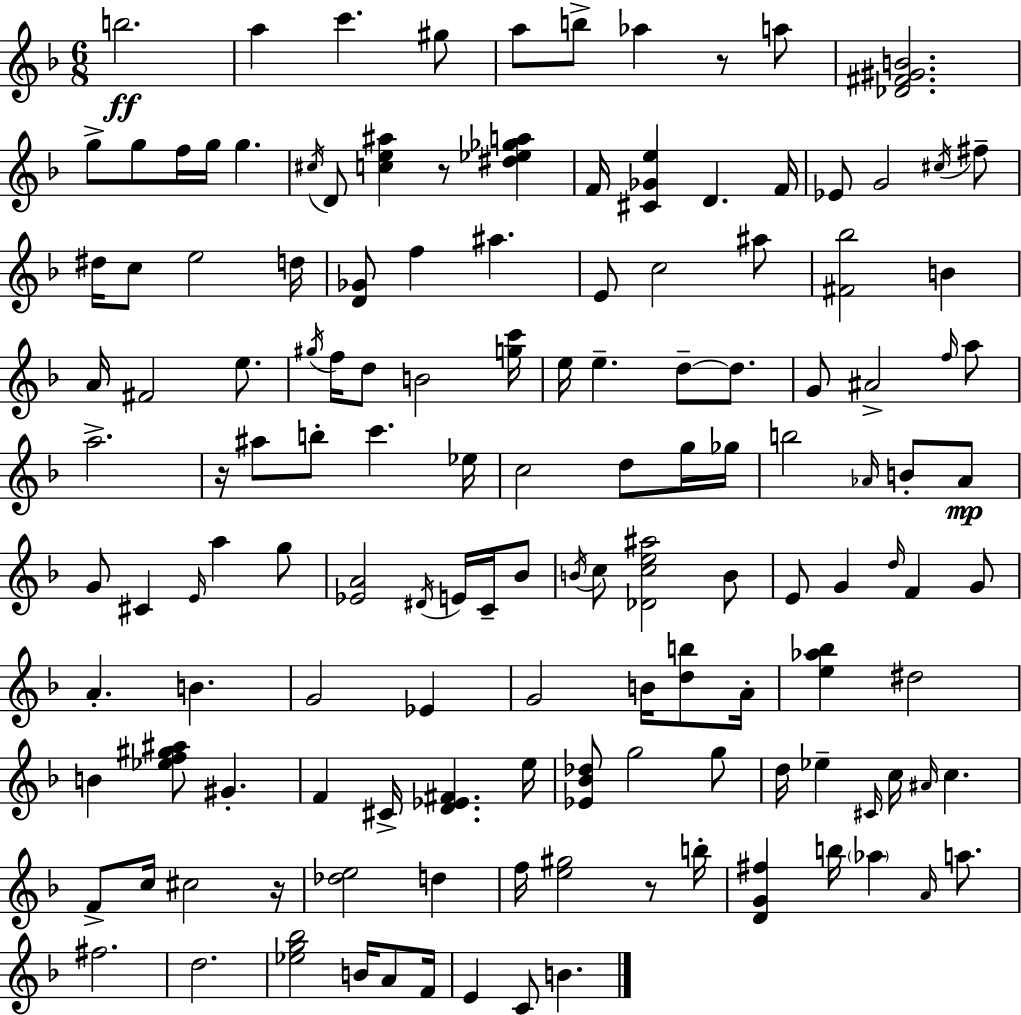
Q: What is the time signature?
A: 6/8